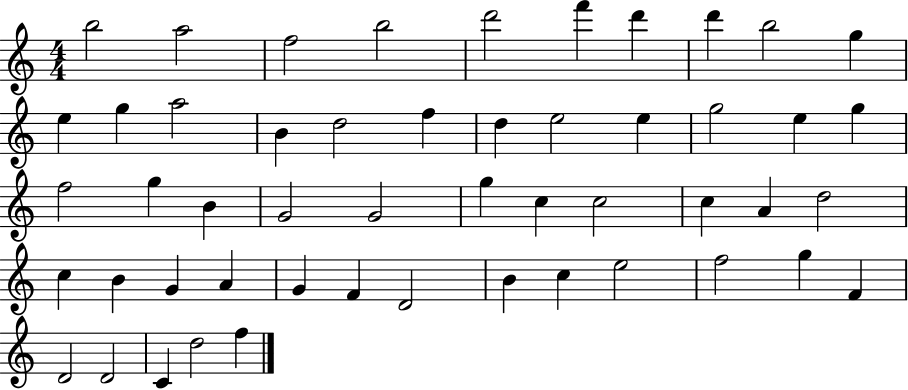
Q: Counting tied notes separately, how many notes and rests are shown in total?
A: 51